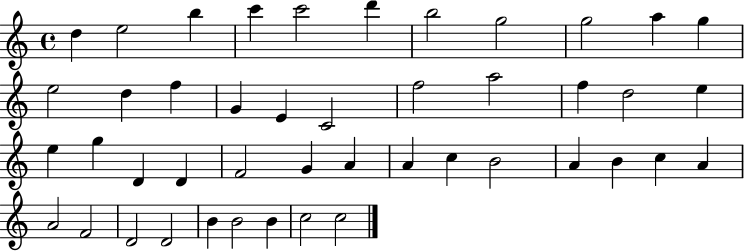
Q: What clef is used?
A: treble